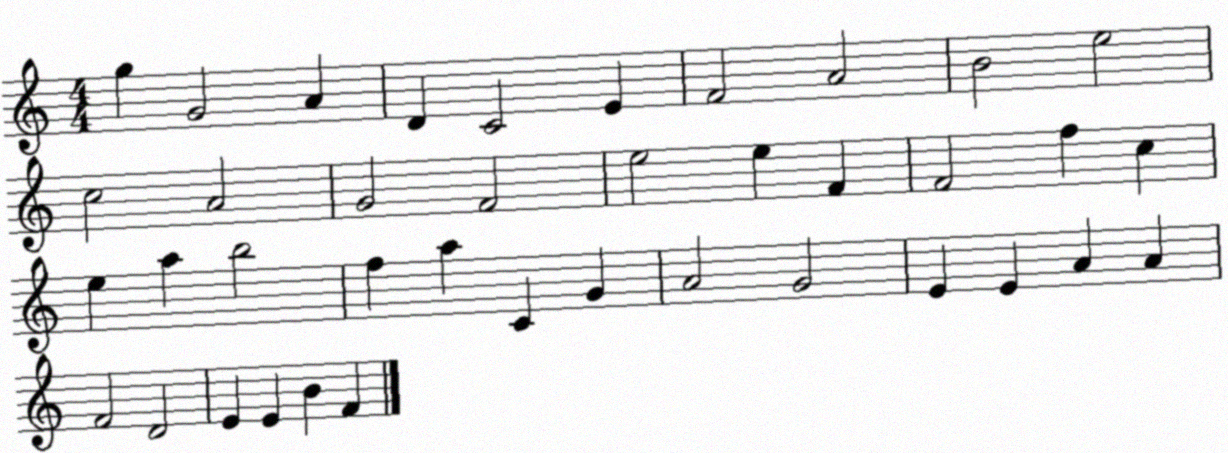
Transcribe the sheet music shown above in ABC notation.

X:1
T:
M:4/4
L:1/8
K:C
g2 G4 A2 | D2 C4 E2 | F4 A4 | B4 e4 |
c4 A4 | G4 F4 | e4 e2 F2 | F4 f2 c2 |
e2 a2 b4 | f2 a2 C2 G2 | A4 G4 | E2 E2 A2 A2 |
F4 D4 | E2 E2 B2 F2 |]